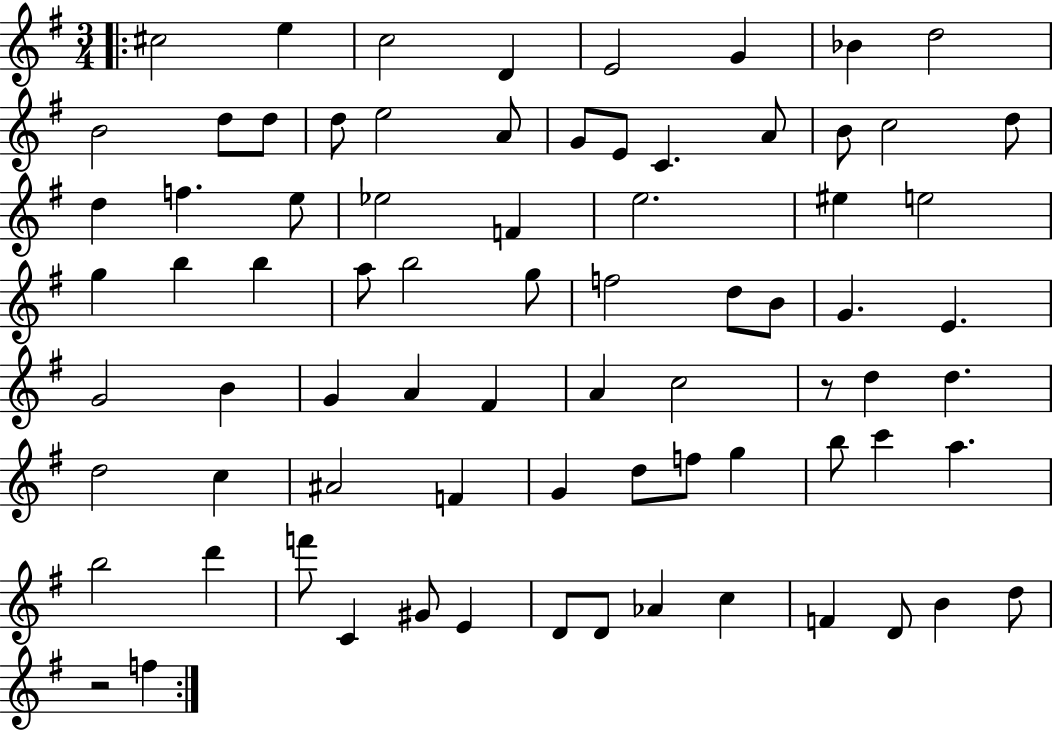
C#5/h E5/q C5/h D4/q E4/h G4/q Bb4/q D5/h B4/h D5/e D5/e D5/e E5/h A4/e G4/e E4/e C4/q. A4/e B4/e C5/h D5/e D5/q F5/q. E5/e Eb5/h F4/q E5/h. E#5/q E5/h G5/q B5/q B5/q A5/e B5/h G5/e F5/h D5/e B4/e G4/q. E4/q. G4/h B4/q G4/q A4/q F#4/q A4/q C5/h R/e D5/q D5/q. D5/h C5/q A#4/h F4/q G4/q D5/e F5/e G5/q B5/e C6/q A5/q. B5/h D6/q F6/e C4/q G#4/e E4/q D4/e D4/e Ab4/q C5/q F4/q D4/e B4/q D5/e R/h F5/q